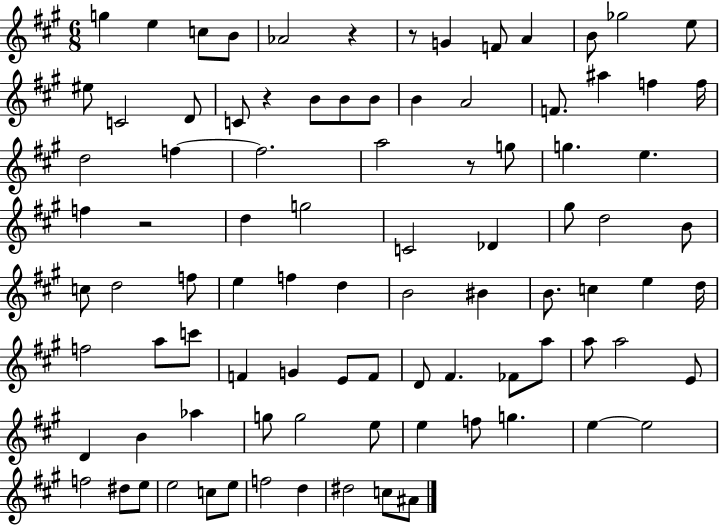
G5/q E5/q C5/e B4/e Ab4/h R/q R/e G4/q F4/e A4/q B4/e Gb5/h E5/e E#5/e C4/h D4/e C4/e R/q B4/e B4/e B4/e B4/q A4/h F4/e. A#5/q F5/q F5/s D5/h F5/q F5/h. A5/h R/e G5/e G5/q. E5/q. F5/q R/h D5/q G5/h C4/h Db4/q G#5/e D5/h B4/e C5/e D5/h F5/e E5/q F5/q D5/q B4/h B#4/q B4/e. C5/q E5/q D5/s F5/h A5/e C6/e F4/q G4/q E4/e F4/e D4/e F#4/q. Fb4/e A5/e A5/e A5/h E4/e D4/q B4/q Ab5/q G5/e G5/h E5/e E5/q F5/e G5/q. E5/q E5/h F5/h D#5/e E5/e E5/h C5/e E5/e F5/h D5/q D#5/h C5/e A#4/e